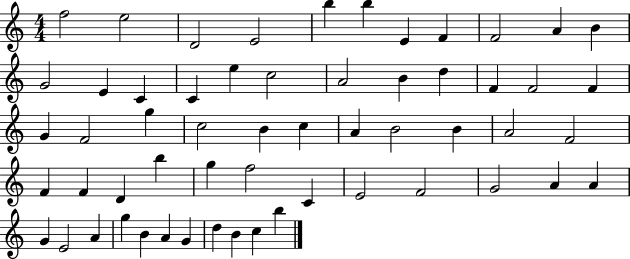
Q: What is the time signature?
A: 4/4